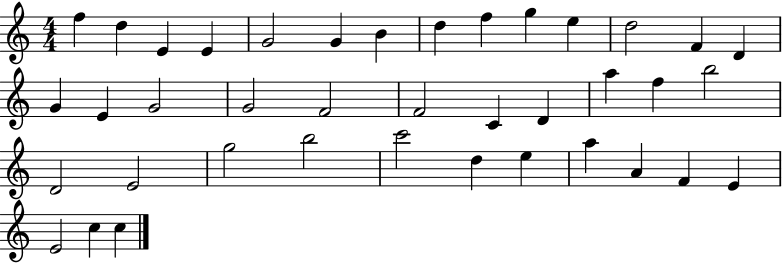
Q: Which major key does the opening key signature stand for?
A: C major